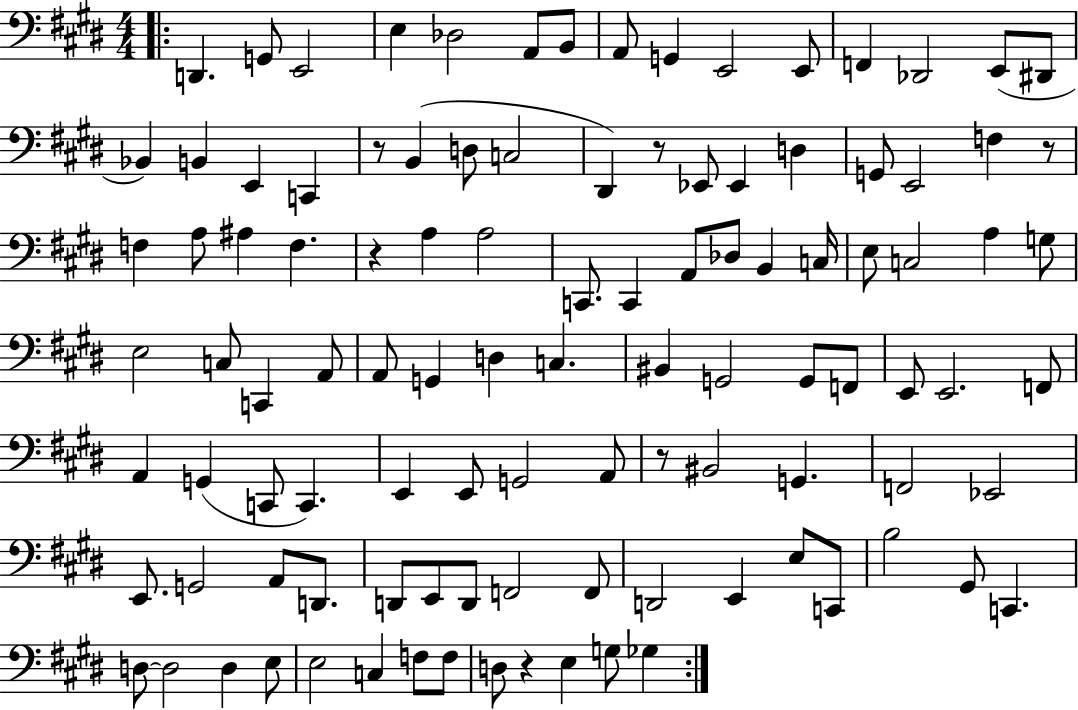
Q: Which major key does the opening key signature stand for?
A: E major